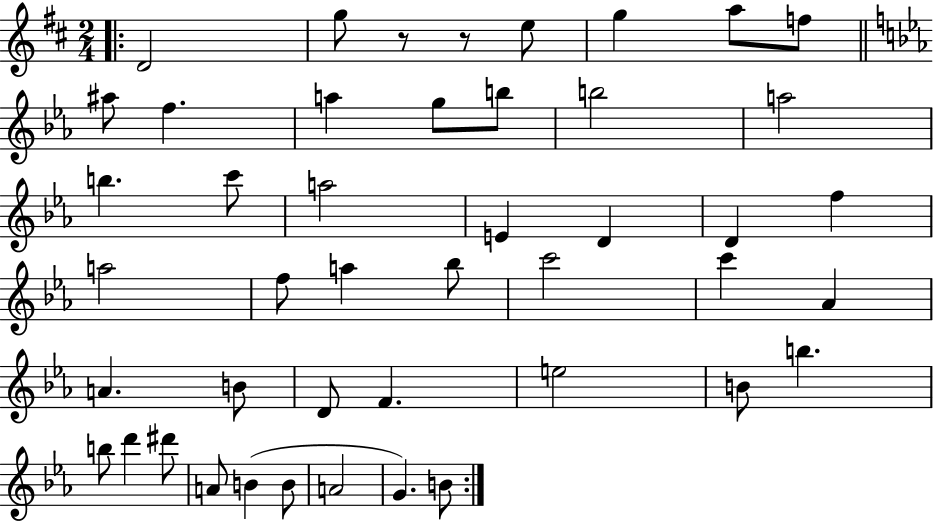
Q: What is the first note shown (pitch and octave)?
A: D4